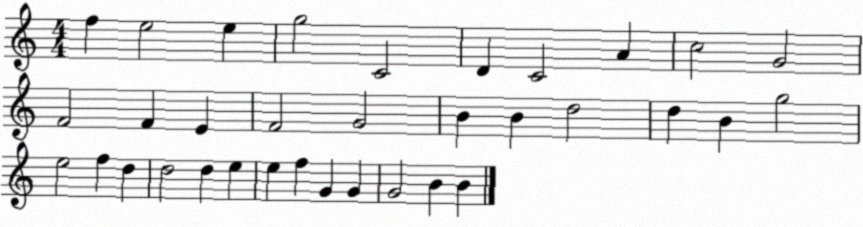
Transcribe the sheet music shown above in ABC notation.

X:1
T:
M:4/4
L:1/8
K:C
f2 e4 e2 | g4 C4 | D2 C4 A2 | c4 G4 |
F4 F2 E2 | F4 G4 | B2 B2 d4 | d2 B2 g4 |
e4 f2 d2 | d4 d2 e2 | e2 f2 G2 G2 | G4 B2 B2 |]